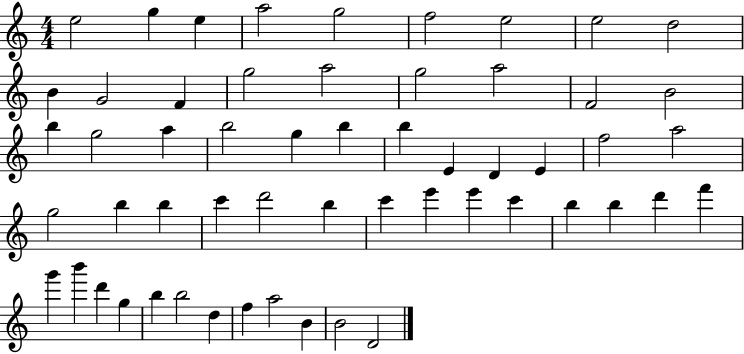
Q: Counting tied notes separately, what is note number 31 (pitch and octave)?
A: G5